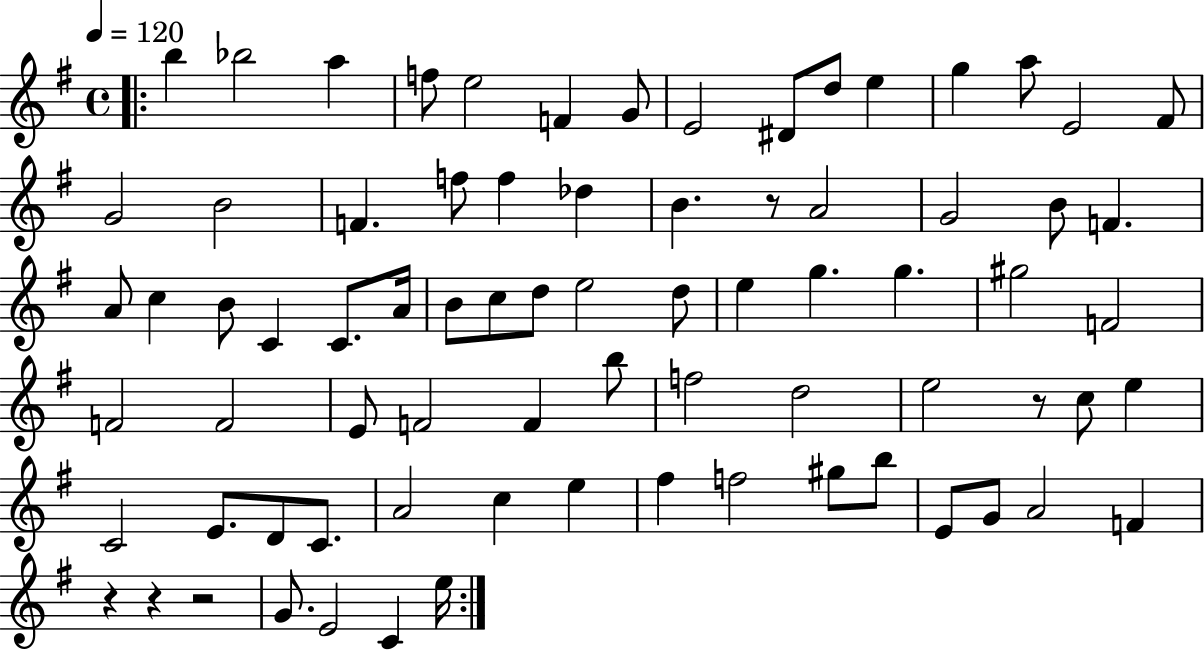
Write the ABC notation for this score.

X:1
T:
M:C
L:1/8
Q:1/4=120
K:G
|: b2 _b4 a2 | =f e4 =F2 G | E4 ^D =d e2 | g2 a E4 F |
G4 B4 | =F3 =f =f2 _d2 | B3 z A4 | G4 B =F3 |
A c2 B C2 C3/2 A/2 | B c d e4 d | e2 g3 g3 | ^g4 =F4 |
=F4 =F4 | E =F4 =F2 b | =f4 d4 | e4 z c e2 |
C4 E3/2 D C3/2 | A4 c2 e2 | f2 =f4 ^g b | E G A4 =F2 |
z2 z2 z4 | G3/2 E4 C2 e/2 :|